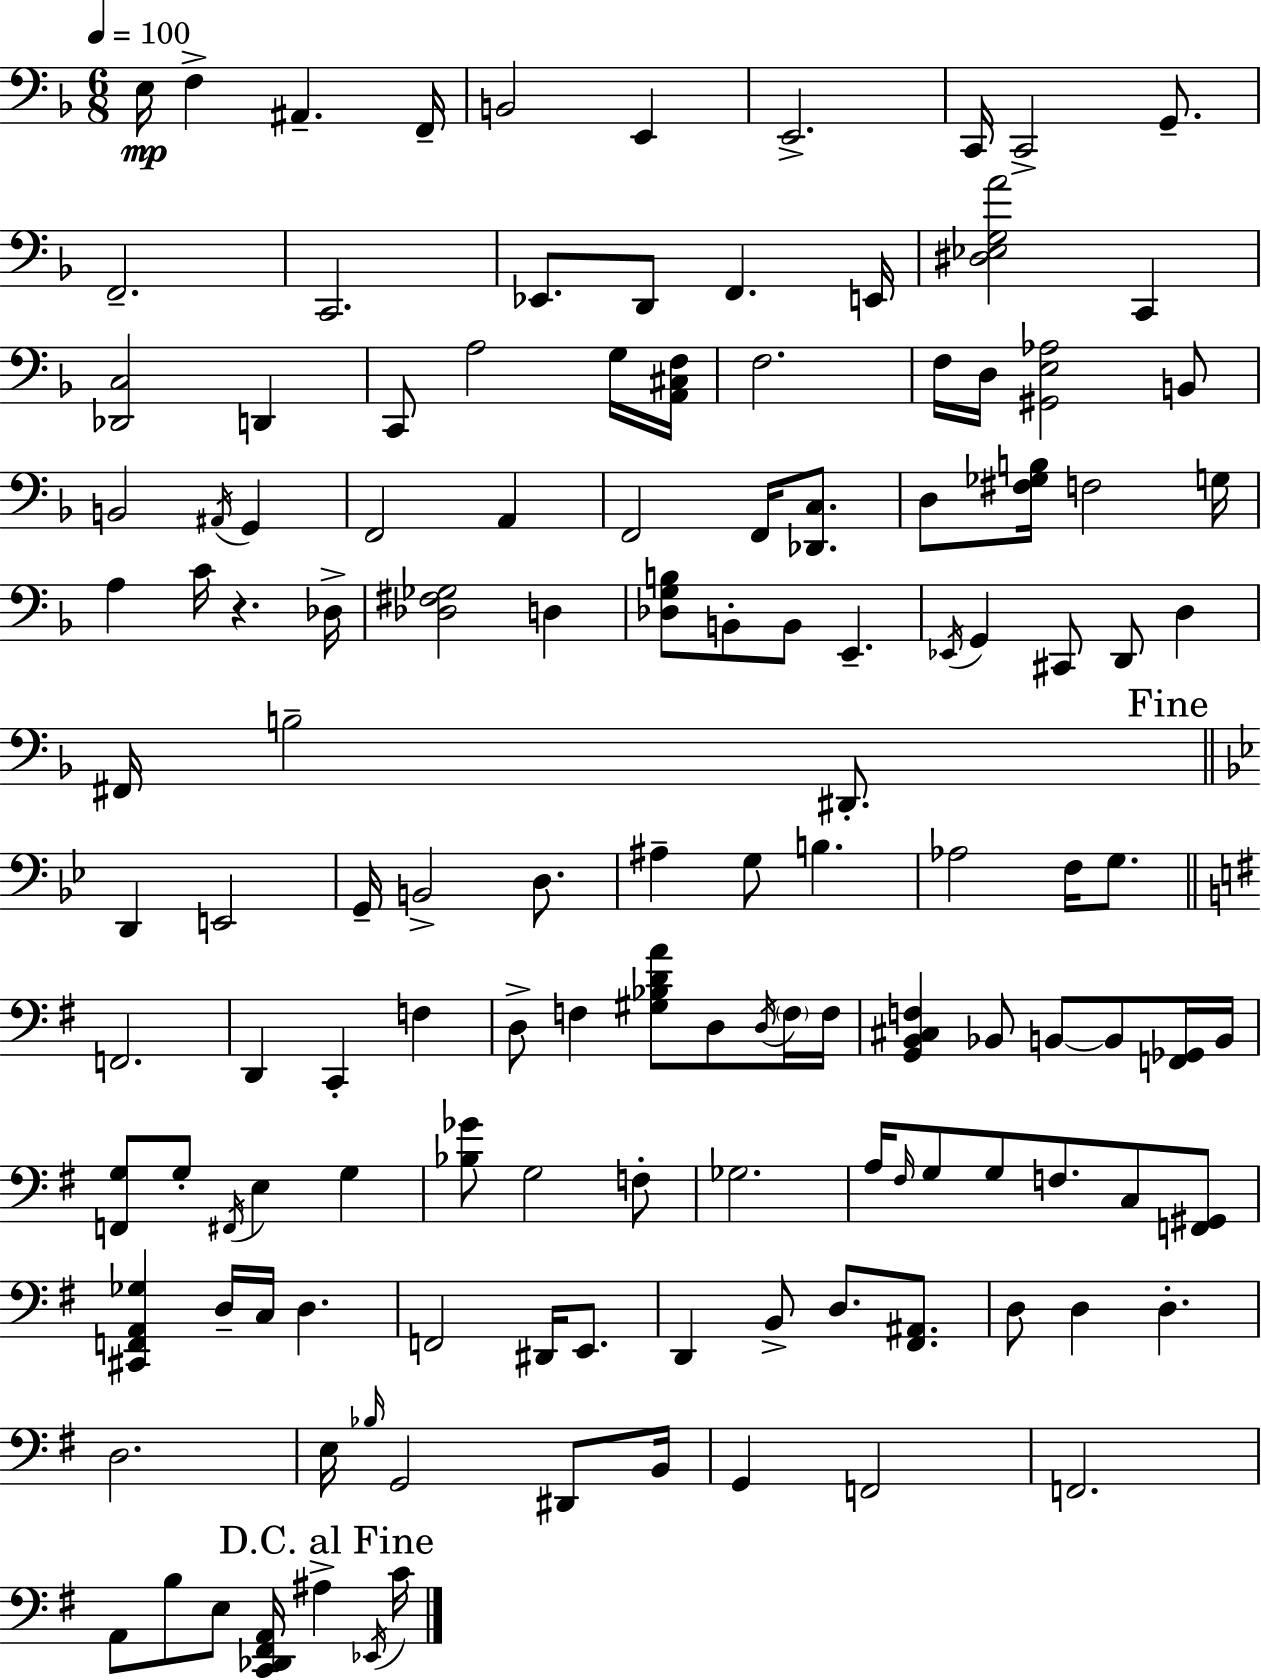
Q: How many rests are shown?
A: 1